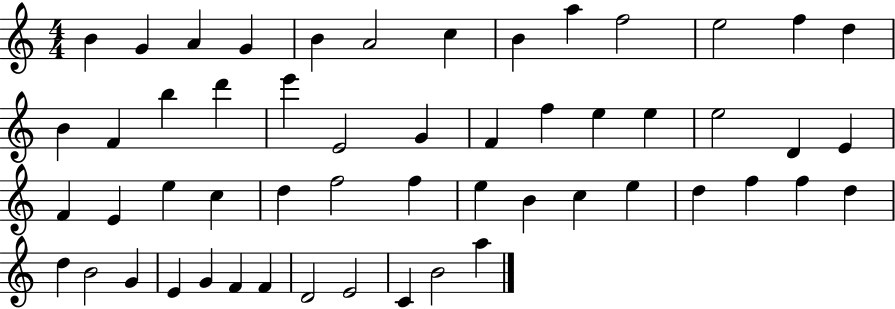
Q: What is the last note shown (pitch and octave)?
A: A5